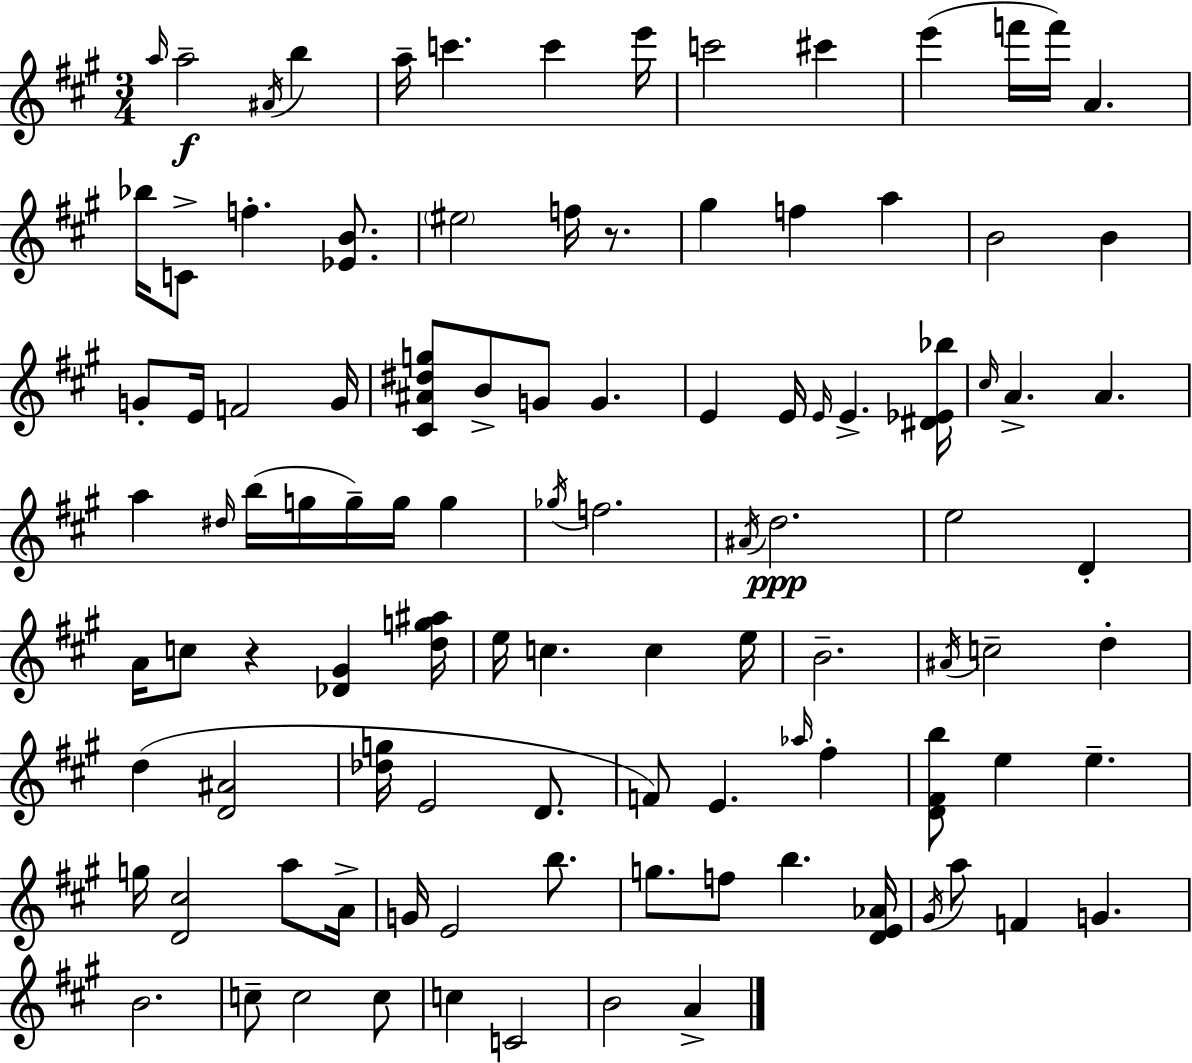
{
  \clef treble
  \numericTimeSignature
  \time 3/4
  \key a \major
  \grace { a''16 }\f a''2-- \acciaccatura { ais'16 } b''4 | a''16-- c'''4. c'''4 e'''16 | c'''2 cis'''4 | e'''4( f'''16 f'''16) a'4. | \break bes''16 c'8-> f''4.-. <ees' b'>8. | \parenthesize eis''2 f''16 r8. | gis''4 f''4 a''4 | b'2 b'4 | \break g'8-. e'16 f'2 g'16 | <cis' ais' dis'' g''>8 b'8-> g'8 g'4. | e'4 e'16 \grace { e'16 } e'4.-> <dis' ees' bes''>16 | \grace { cis''16 } a'4.-> a'4. | \break a''4 \grace { dis''16 } b''16( g''16 g''16--) g''16 g''4 | \acciaccatura { ges''16 } f''2. | \acciaccatura { ais'16 }\ppp d''2. | e''2 d'4-. | \break a'16 c''8 r4 <des' gis'>4 <d'' g'' ais''>16 | e''16 c''4. c''4 e''16 | b'2.-- | \acciaccatura { ais'16 } c''2-- d''4-. | \break d''4( <d' ais'>2 | <des'' g''>16 e'2 d'8. | f'8) e'4. \grace { aes''16 } fis''4-. | <d' fis' b''>8 e''4 e''4.-- | \break g''16 <d' cis''>2 a''8 a'16-> | g'16 e'2 b''8. | g''8. f''8 b''4. <d' e' aes'>16 | \acciaccatura { gis'16 } a''8 f'4 g'4. | \break b'2. | c''8-- c''2 c''8 | c''4 c'2 | b'2 a'4-> | \break \bar "|."
}